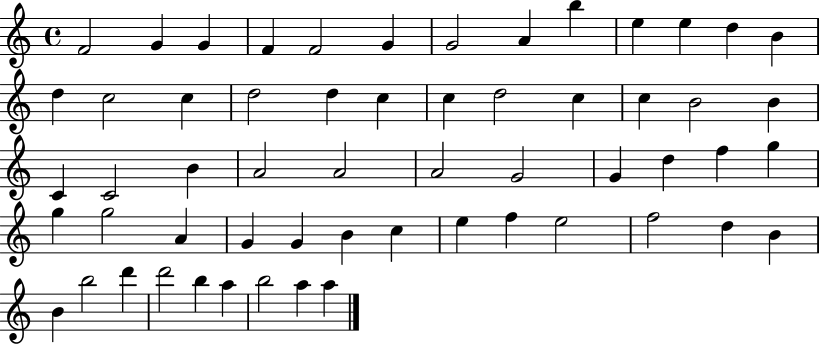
X:1
T:
M:C
L:1/8
K:C
F4 G2 G2 | F2 F4 G2 | G4 A2 b2 | e2 e2 d2 B2 |
d2 c4 c2 | d4 d2 c2 | c2 d4 c2 | c2 B4 B2 |
C2 C4 B2 | A4 A4 | A4 G4 | G2 d2 f2 g2 |
g2 g4 A2 | G2 G2 B2 c2 | e2 f2 e4 | f4 d2 B2 |
B2 b4 d'2 | d'4 b2 a2 | b4 a2 a2 |]